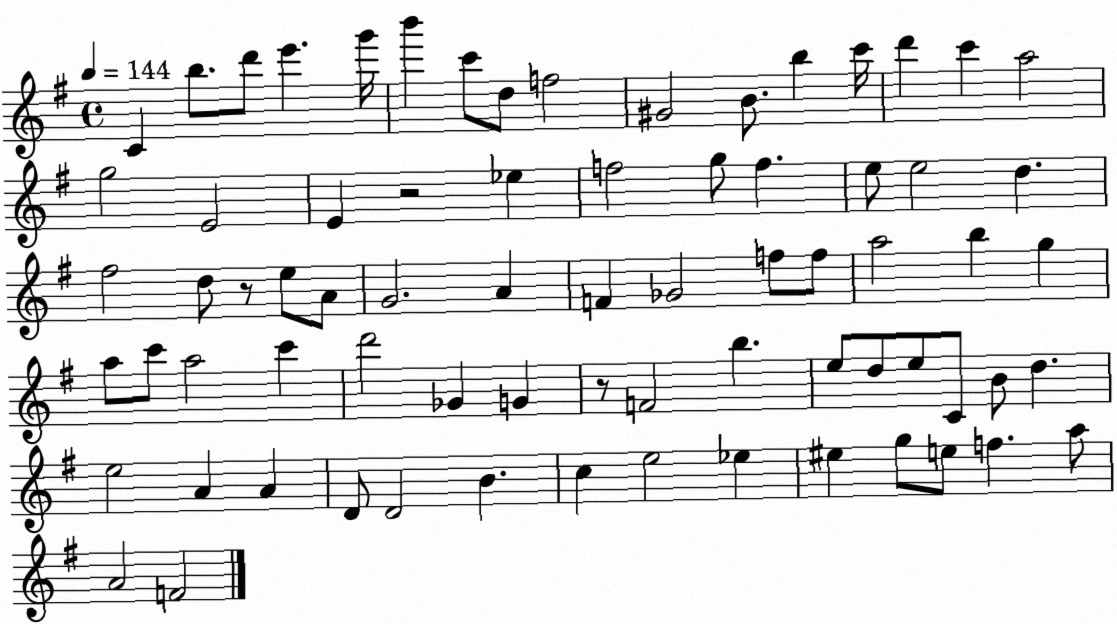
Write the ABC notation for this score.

X:1
T:
M:C
L:1/8
Q:1/4=144
K:G
C2 b3/2 d' e'3 g'/2 | b'2 c' d =f4 | ^G4 B3/2 b2 c'/2 | d'2 c'2 a4 |
g4 E4 | E2 z4 _e2 | =f4 g =f3 | e e4 d3 |
f4 d z e A | G6 A2 | =F2 _G4 =f =f | a4 b2 g2 |
a c' a4 c'2 | d'4 _G2 =G2 | z =F4 b3 | e d e C B d3 |
e4 A2 A2 | D D4 B3 | c2 e4 _e2 | ^e2 g =e =f3 a |
A4 =F4 |]